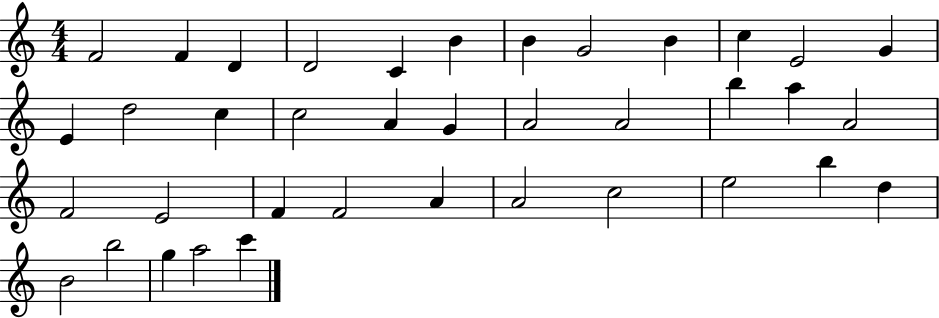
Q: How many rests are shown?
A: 0